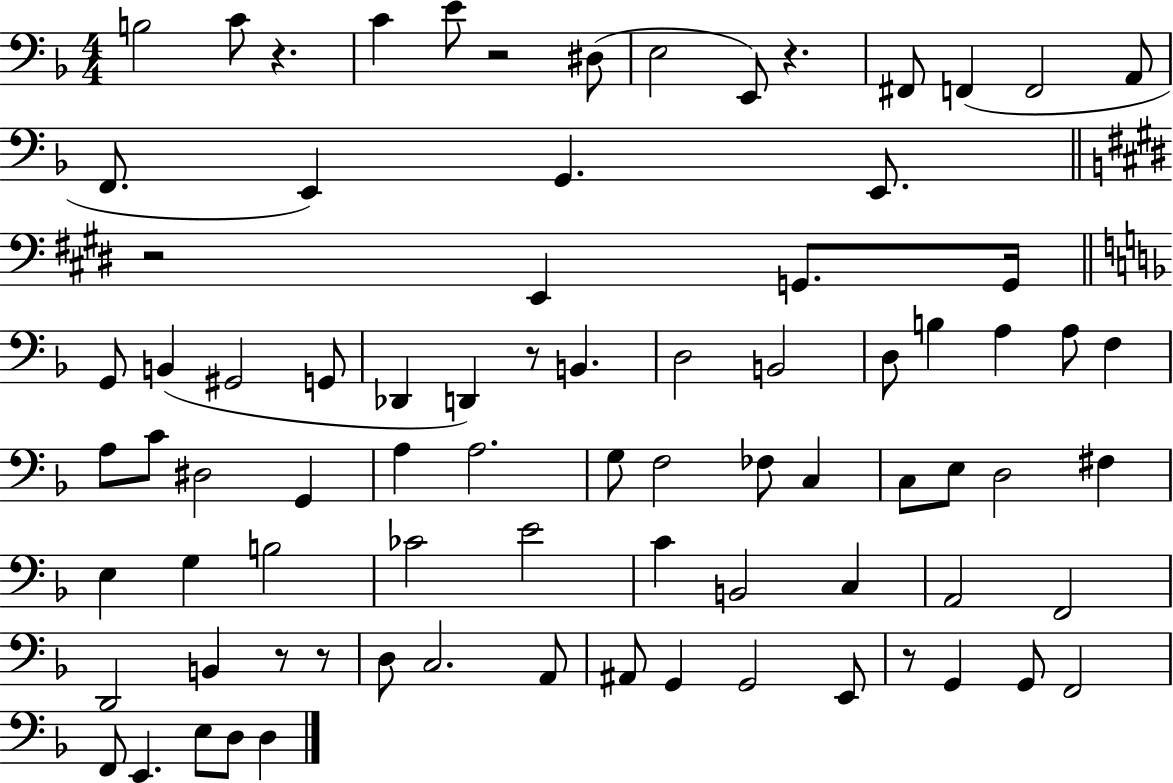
X:1
T:
M:4/4
L:1/8
K:F clef=bass
=B,4 C z3 | C2 E z4 (^D, | E,4 E,,) z3 | ^F,, (=F,,2 =F,,4 A,, |
F,,3/2 E,,2) G,,3 E,,3/2 ||
K:E clef=bass
z4 E,,2 =G,,3/2 =G,,/2 ||
K:Dm clef=bass
G,, (=B,,2 ^G,,4 =G,, | _D,,2 =D,,2) z =B,,3 | D,4 =B,,4 | D, =B,2 A,2 A, F,2 |
A, C ^D,4 G,,2 | A,2 A,6 | G, F,4 _F, C,2 | C, E, D,4 ^F,2 |
E,2 G,2 =B,4 | _C4 E4 | C2 =B,,4 C,2 | A,,4 F,,4 |
D,,4 =B,,2 z z | D, C,6 A,, | ^A,, G,,2 G,,4 E,, | z G,,2 G,, F,,4 |
F,, E,,3 E, D, D,2 |]